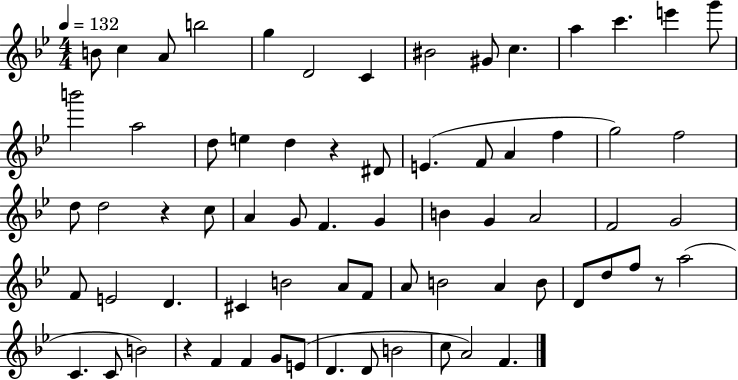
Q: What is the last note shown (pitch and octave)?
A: F4